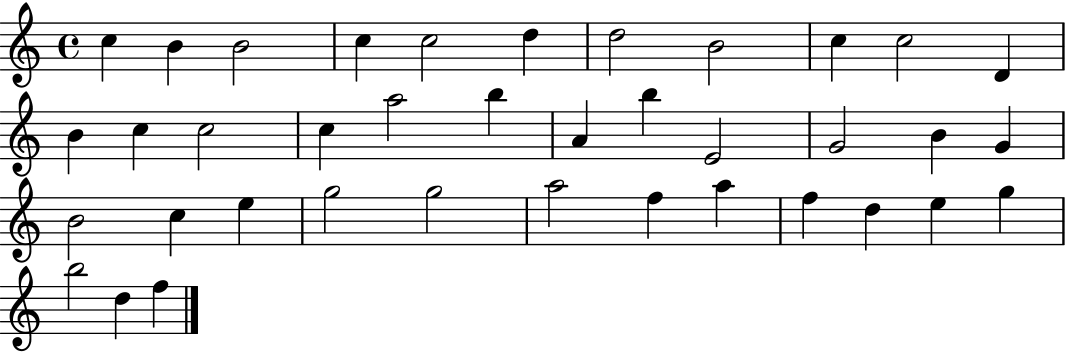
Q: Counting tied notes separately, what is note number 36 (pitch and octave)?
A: B5